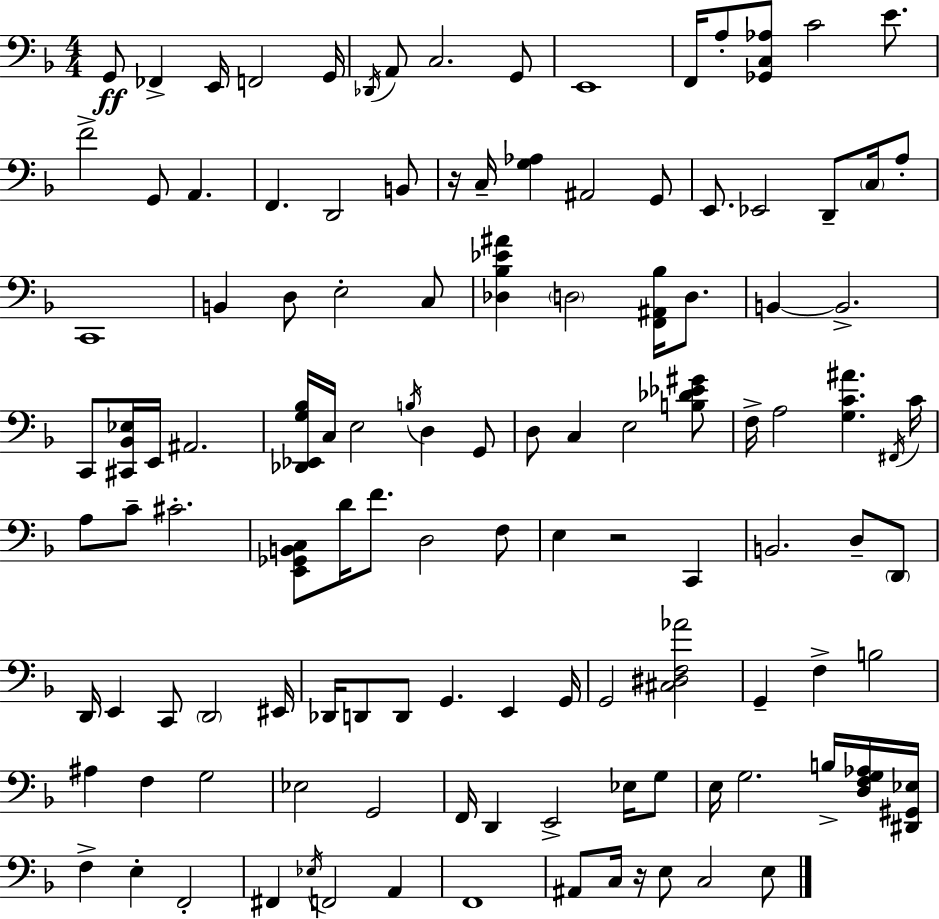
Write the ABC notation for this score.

X:1
T:
M:4/4
L:1/8
K:F clef=bass
!ff!G,, !accent!_F,,2 E,,/2 =F,,4 G,,/2 | {/_D,,/2} A,, C,6 G,, | E,,8 | F,,/2 .A, [_G,,C,_A,] C4 E3/2 |
!accent!F4 G,, A,,3 | F,,3 D,,4 =B,, | z/2 !tenuto!C,/2 [G,_A,]2 ^A,,4 G,, | E,,3/2 _E,,4 !tenuto!D,, C,/2 .A, |
C,,8 | =B,,2 D, .E,4 C, | [_D,B,_E^A]2 =D,4 [F,,^A,,B,]/2 =D,3/2 | =B,,2- !accent!=B,,6 |
C,, [^C,,B,,_E,]/2 =E,,/2 ^A,,6 | [_D,,_E,,G,B,]/2 C,/2 =E,4 {/=B,/2} =D,2 G,, | D, C,2 E,4 [=B,_D_E^G] | !accent!F,/2 A,4 [G,C^A]3 {/^F,,/2} C/2 |
A, !tenuto!C .^C6 | [E,,_G,,=B,,C,] D/2 F3/2 D,4 F, | E,2 z4 C,,2 | =B,,6 !tenuto!D, D,, |
D,,/2 E,,2 C,, D,,4 ^E,,/2 | _D,,/2 =D,, =D,, G,,3 E,,2 G,,/2 | G,,4 [^C,^D,F,_A]4 | !tenuto!G,,2 !accent!F,2 =B,4 |
^A,2 F,2 G,4 | _E,4 G,,4 | F,,/2 D,,2 !accent!E,,4 _E,/2 G, | E,/2 G,6 !accent!=B,/2 [D,F,G,_A,]/2 [^D,,^G,,_E,]/2 |
!accent!F,2 .E,2 .F,,4 | ^F,,2 {/_E,/2} =F,,4 A,,2 | F,,8 | ^A,, C,/2 z/2 E, C,4 E, |]